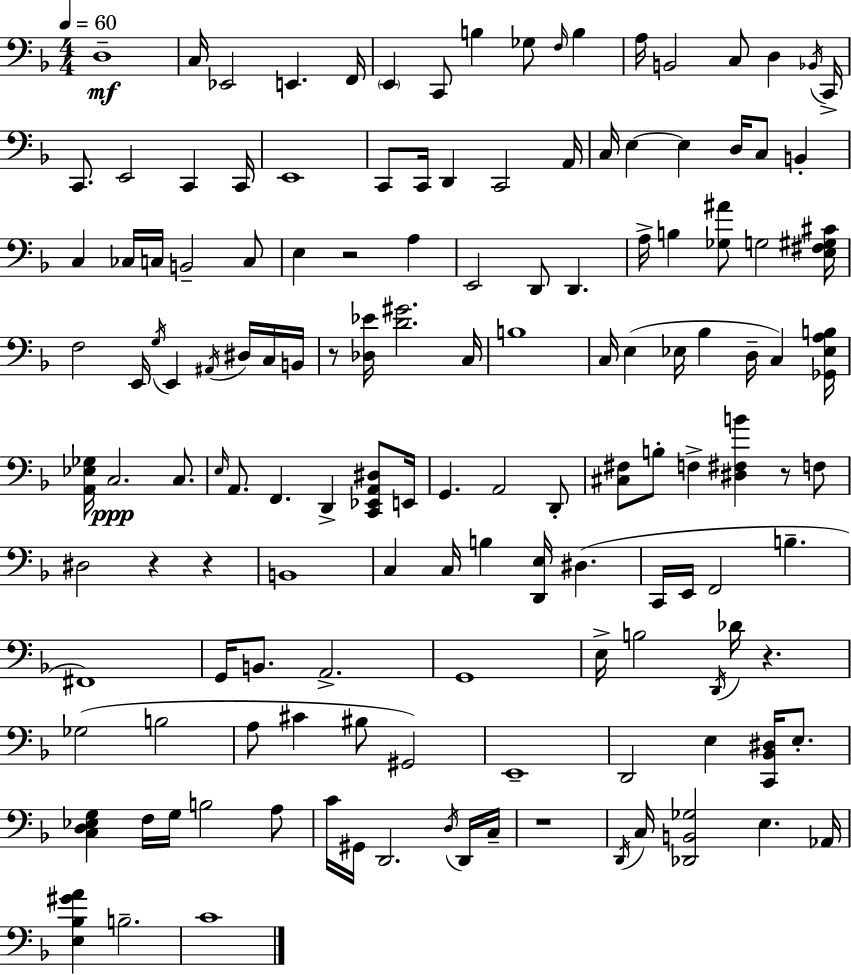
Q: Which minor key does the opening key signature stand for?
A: D minor